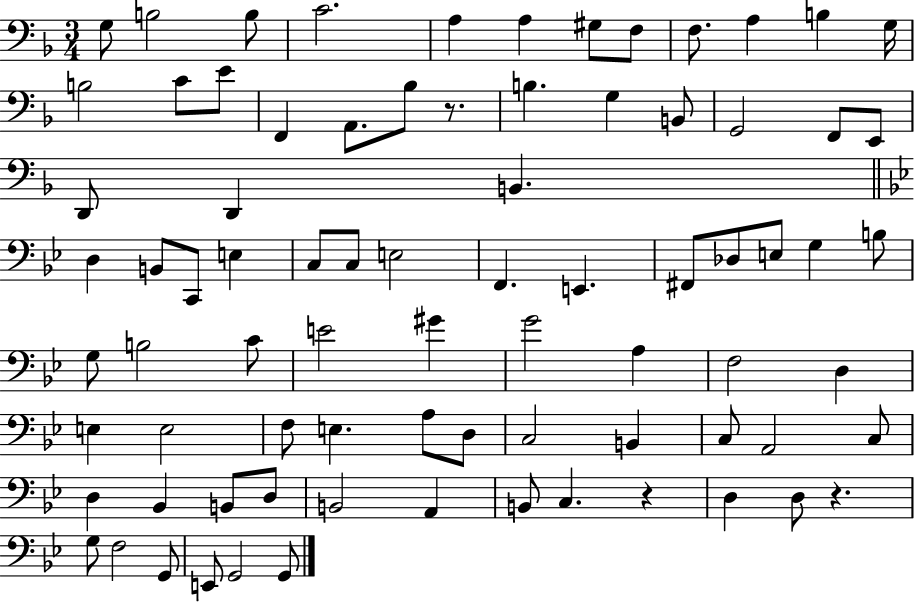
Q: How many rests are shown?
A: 3